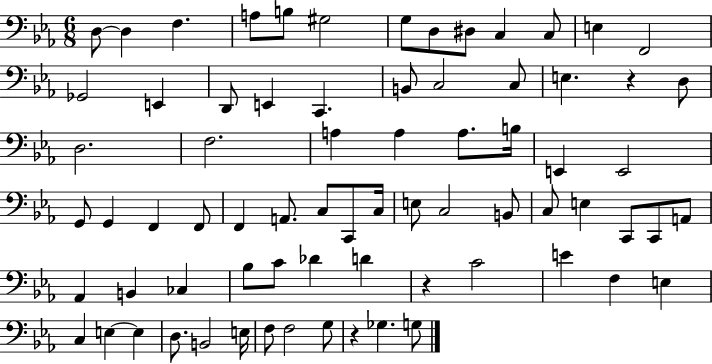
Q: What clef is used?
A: bass